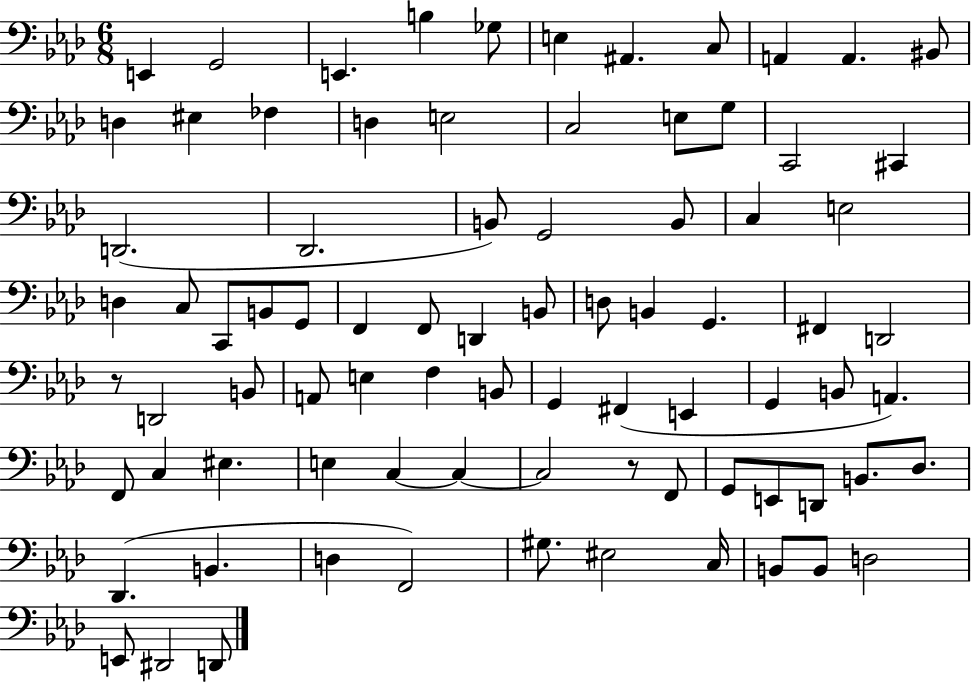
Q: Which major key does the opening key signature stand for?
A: Ab major